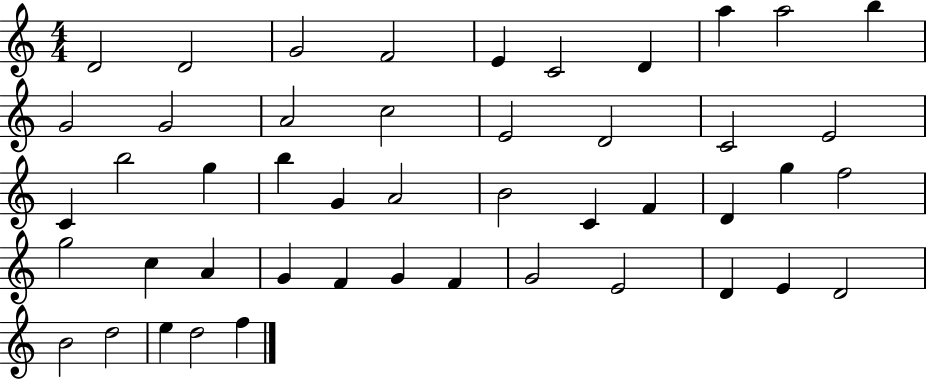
X:1
T:
M:4/4
L:1/8
K:C
D4 D4 | G4 F4 | E2 C4 D2 | a2 a4 b2 |
G4 G4 | A4 c4 | E4 D4 | C4 E4 |
C2 b4 g2 | b2 G2 A4 | B4 C2 F2 | D2 g2 f4 |
g4 c2 A2 | G2 F2 G2 F2 | G4 E4 | D2 E2 D4 |
B4 d4 | e2 d4 f2 |]